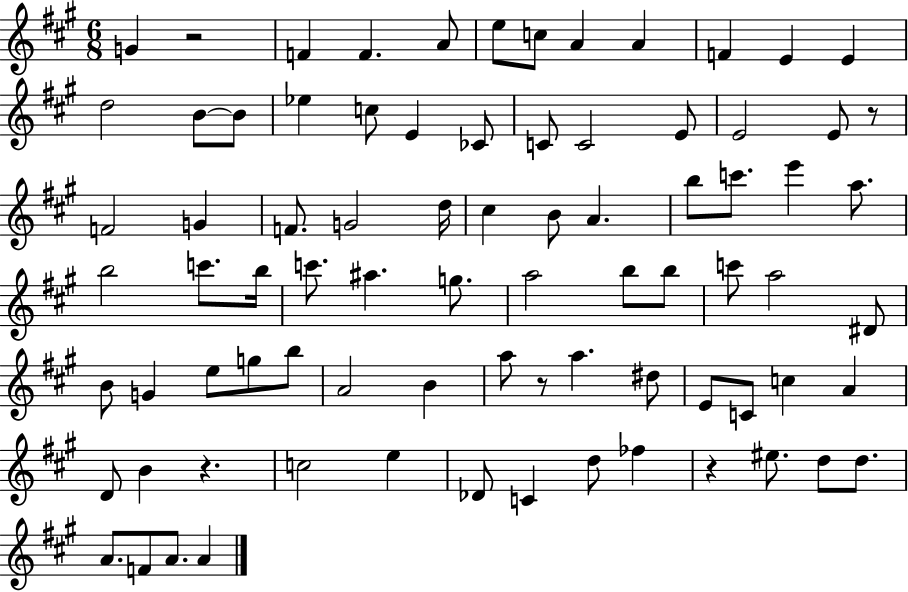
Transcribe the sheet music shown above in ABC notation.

X:1
T:
M:6/8
L:1/8
K:A
=G2 z4 | =F2 =F3 A | e =c A2 A2 | =F2 E2 E2 |
d4 B- B | _e2 =c =E2 _C | =C =C4 E | E4 E z |
=F4 =G2 | =F3/2 =G4 d/2 | c2 B A3 | b =c'3/2 e'2 a3/2 |
b4 =c'3/2 b/2 | =c'3/2 ^a3 =g3/2 | a4 b b | =c' a4 ^D |
B =G2 e =g b | A4 B2 | a z a3 ^d | E =C =c2 A2 |
D B2 z3 | =c4 e2 | _D =C2 =d _f2 | z2 ^e3/2 d d3/2 |
A3/2 =F A3/2 A2 |]